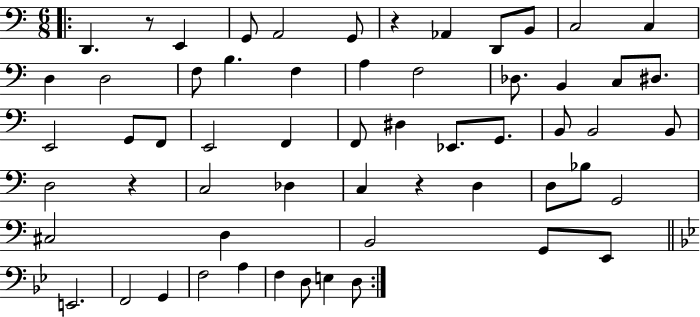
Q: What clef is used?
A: bass